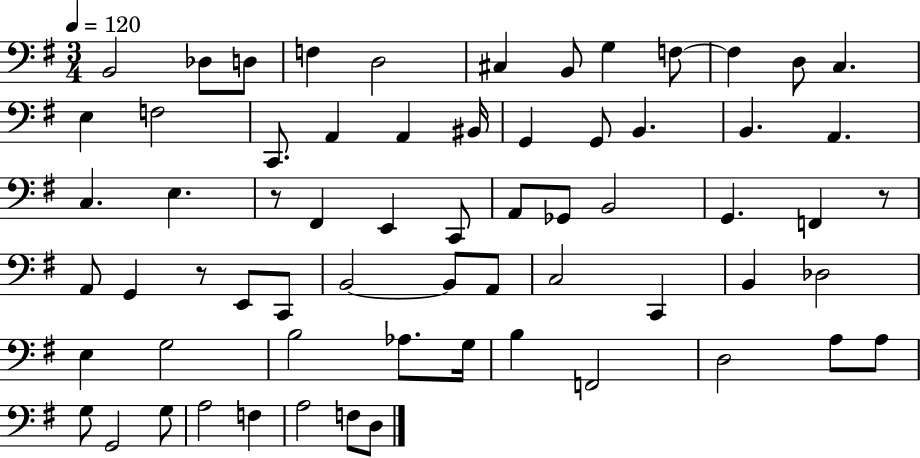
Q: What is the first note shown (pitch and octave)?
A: B2